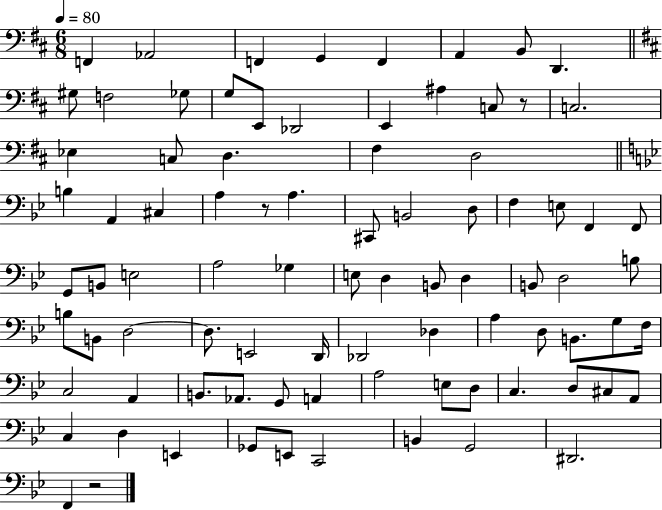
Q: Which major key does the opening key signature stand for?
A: D major